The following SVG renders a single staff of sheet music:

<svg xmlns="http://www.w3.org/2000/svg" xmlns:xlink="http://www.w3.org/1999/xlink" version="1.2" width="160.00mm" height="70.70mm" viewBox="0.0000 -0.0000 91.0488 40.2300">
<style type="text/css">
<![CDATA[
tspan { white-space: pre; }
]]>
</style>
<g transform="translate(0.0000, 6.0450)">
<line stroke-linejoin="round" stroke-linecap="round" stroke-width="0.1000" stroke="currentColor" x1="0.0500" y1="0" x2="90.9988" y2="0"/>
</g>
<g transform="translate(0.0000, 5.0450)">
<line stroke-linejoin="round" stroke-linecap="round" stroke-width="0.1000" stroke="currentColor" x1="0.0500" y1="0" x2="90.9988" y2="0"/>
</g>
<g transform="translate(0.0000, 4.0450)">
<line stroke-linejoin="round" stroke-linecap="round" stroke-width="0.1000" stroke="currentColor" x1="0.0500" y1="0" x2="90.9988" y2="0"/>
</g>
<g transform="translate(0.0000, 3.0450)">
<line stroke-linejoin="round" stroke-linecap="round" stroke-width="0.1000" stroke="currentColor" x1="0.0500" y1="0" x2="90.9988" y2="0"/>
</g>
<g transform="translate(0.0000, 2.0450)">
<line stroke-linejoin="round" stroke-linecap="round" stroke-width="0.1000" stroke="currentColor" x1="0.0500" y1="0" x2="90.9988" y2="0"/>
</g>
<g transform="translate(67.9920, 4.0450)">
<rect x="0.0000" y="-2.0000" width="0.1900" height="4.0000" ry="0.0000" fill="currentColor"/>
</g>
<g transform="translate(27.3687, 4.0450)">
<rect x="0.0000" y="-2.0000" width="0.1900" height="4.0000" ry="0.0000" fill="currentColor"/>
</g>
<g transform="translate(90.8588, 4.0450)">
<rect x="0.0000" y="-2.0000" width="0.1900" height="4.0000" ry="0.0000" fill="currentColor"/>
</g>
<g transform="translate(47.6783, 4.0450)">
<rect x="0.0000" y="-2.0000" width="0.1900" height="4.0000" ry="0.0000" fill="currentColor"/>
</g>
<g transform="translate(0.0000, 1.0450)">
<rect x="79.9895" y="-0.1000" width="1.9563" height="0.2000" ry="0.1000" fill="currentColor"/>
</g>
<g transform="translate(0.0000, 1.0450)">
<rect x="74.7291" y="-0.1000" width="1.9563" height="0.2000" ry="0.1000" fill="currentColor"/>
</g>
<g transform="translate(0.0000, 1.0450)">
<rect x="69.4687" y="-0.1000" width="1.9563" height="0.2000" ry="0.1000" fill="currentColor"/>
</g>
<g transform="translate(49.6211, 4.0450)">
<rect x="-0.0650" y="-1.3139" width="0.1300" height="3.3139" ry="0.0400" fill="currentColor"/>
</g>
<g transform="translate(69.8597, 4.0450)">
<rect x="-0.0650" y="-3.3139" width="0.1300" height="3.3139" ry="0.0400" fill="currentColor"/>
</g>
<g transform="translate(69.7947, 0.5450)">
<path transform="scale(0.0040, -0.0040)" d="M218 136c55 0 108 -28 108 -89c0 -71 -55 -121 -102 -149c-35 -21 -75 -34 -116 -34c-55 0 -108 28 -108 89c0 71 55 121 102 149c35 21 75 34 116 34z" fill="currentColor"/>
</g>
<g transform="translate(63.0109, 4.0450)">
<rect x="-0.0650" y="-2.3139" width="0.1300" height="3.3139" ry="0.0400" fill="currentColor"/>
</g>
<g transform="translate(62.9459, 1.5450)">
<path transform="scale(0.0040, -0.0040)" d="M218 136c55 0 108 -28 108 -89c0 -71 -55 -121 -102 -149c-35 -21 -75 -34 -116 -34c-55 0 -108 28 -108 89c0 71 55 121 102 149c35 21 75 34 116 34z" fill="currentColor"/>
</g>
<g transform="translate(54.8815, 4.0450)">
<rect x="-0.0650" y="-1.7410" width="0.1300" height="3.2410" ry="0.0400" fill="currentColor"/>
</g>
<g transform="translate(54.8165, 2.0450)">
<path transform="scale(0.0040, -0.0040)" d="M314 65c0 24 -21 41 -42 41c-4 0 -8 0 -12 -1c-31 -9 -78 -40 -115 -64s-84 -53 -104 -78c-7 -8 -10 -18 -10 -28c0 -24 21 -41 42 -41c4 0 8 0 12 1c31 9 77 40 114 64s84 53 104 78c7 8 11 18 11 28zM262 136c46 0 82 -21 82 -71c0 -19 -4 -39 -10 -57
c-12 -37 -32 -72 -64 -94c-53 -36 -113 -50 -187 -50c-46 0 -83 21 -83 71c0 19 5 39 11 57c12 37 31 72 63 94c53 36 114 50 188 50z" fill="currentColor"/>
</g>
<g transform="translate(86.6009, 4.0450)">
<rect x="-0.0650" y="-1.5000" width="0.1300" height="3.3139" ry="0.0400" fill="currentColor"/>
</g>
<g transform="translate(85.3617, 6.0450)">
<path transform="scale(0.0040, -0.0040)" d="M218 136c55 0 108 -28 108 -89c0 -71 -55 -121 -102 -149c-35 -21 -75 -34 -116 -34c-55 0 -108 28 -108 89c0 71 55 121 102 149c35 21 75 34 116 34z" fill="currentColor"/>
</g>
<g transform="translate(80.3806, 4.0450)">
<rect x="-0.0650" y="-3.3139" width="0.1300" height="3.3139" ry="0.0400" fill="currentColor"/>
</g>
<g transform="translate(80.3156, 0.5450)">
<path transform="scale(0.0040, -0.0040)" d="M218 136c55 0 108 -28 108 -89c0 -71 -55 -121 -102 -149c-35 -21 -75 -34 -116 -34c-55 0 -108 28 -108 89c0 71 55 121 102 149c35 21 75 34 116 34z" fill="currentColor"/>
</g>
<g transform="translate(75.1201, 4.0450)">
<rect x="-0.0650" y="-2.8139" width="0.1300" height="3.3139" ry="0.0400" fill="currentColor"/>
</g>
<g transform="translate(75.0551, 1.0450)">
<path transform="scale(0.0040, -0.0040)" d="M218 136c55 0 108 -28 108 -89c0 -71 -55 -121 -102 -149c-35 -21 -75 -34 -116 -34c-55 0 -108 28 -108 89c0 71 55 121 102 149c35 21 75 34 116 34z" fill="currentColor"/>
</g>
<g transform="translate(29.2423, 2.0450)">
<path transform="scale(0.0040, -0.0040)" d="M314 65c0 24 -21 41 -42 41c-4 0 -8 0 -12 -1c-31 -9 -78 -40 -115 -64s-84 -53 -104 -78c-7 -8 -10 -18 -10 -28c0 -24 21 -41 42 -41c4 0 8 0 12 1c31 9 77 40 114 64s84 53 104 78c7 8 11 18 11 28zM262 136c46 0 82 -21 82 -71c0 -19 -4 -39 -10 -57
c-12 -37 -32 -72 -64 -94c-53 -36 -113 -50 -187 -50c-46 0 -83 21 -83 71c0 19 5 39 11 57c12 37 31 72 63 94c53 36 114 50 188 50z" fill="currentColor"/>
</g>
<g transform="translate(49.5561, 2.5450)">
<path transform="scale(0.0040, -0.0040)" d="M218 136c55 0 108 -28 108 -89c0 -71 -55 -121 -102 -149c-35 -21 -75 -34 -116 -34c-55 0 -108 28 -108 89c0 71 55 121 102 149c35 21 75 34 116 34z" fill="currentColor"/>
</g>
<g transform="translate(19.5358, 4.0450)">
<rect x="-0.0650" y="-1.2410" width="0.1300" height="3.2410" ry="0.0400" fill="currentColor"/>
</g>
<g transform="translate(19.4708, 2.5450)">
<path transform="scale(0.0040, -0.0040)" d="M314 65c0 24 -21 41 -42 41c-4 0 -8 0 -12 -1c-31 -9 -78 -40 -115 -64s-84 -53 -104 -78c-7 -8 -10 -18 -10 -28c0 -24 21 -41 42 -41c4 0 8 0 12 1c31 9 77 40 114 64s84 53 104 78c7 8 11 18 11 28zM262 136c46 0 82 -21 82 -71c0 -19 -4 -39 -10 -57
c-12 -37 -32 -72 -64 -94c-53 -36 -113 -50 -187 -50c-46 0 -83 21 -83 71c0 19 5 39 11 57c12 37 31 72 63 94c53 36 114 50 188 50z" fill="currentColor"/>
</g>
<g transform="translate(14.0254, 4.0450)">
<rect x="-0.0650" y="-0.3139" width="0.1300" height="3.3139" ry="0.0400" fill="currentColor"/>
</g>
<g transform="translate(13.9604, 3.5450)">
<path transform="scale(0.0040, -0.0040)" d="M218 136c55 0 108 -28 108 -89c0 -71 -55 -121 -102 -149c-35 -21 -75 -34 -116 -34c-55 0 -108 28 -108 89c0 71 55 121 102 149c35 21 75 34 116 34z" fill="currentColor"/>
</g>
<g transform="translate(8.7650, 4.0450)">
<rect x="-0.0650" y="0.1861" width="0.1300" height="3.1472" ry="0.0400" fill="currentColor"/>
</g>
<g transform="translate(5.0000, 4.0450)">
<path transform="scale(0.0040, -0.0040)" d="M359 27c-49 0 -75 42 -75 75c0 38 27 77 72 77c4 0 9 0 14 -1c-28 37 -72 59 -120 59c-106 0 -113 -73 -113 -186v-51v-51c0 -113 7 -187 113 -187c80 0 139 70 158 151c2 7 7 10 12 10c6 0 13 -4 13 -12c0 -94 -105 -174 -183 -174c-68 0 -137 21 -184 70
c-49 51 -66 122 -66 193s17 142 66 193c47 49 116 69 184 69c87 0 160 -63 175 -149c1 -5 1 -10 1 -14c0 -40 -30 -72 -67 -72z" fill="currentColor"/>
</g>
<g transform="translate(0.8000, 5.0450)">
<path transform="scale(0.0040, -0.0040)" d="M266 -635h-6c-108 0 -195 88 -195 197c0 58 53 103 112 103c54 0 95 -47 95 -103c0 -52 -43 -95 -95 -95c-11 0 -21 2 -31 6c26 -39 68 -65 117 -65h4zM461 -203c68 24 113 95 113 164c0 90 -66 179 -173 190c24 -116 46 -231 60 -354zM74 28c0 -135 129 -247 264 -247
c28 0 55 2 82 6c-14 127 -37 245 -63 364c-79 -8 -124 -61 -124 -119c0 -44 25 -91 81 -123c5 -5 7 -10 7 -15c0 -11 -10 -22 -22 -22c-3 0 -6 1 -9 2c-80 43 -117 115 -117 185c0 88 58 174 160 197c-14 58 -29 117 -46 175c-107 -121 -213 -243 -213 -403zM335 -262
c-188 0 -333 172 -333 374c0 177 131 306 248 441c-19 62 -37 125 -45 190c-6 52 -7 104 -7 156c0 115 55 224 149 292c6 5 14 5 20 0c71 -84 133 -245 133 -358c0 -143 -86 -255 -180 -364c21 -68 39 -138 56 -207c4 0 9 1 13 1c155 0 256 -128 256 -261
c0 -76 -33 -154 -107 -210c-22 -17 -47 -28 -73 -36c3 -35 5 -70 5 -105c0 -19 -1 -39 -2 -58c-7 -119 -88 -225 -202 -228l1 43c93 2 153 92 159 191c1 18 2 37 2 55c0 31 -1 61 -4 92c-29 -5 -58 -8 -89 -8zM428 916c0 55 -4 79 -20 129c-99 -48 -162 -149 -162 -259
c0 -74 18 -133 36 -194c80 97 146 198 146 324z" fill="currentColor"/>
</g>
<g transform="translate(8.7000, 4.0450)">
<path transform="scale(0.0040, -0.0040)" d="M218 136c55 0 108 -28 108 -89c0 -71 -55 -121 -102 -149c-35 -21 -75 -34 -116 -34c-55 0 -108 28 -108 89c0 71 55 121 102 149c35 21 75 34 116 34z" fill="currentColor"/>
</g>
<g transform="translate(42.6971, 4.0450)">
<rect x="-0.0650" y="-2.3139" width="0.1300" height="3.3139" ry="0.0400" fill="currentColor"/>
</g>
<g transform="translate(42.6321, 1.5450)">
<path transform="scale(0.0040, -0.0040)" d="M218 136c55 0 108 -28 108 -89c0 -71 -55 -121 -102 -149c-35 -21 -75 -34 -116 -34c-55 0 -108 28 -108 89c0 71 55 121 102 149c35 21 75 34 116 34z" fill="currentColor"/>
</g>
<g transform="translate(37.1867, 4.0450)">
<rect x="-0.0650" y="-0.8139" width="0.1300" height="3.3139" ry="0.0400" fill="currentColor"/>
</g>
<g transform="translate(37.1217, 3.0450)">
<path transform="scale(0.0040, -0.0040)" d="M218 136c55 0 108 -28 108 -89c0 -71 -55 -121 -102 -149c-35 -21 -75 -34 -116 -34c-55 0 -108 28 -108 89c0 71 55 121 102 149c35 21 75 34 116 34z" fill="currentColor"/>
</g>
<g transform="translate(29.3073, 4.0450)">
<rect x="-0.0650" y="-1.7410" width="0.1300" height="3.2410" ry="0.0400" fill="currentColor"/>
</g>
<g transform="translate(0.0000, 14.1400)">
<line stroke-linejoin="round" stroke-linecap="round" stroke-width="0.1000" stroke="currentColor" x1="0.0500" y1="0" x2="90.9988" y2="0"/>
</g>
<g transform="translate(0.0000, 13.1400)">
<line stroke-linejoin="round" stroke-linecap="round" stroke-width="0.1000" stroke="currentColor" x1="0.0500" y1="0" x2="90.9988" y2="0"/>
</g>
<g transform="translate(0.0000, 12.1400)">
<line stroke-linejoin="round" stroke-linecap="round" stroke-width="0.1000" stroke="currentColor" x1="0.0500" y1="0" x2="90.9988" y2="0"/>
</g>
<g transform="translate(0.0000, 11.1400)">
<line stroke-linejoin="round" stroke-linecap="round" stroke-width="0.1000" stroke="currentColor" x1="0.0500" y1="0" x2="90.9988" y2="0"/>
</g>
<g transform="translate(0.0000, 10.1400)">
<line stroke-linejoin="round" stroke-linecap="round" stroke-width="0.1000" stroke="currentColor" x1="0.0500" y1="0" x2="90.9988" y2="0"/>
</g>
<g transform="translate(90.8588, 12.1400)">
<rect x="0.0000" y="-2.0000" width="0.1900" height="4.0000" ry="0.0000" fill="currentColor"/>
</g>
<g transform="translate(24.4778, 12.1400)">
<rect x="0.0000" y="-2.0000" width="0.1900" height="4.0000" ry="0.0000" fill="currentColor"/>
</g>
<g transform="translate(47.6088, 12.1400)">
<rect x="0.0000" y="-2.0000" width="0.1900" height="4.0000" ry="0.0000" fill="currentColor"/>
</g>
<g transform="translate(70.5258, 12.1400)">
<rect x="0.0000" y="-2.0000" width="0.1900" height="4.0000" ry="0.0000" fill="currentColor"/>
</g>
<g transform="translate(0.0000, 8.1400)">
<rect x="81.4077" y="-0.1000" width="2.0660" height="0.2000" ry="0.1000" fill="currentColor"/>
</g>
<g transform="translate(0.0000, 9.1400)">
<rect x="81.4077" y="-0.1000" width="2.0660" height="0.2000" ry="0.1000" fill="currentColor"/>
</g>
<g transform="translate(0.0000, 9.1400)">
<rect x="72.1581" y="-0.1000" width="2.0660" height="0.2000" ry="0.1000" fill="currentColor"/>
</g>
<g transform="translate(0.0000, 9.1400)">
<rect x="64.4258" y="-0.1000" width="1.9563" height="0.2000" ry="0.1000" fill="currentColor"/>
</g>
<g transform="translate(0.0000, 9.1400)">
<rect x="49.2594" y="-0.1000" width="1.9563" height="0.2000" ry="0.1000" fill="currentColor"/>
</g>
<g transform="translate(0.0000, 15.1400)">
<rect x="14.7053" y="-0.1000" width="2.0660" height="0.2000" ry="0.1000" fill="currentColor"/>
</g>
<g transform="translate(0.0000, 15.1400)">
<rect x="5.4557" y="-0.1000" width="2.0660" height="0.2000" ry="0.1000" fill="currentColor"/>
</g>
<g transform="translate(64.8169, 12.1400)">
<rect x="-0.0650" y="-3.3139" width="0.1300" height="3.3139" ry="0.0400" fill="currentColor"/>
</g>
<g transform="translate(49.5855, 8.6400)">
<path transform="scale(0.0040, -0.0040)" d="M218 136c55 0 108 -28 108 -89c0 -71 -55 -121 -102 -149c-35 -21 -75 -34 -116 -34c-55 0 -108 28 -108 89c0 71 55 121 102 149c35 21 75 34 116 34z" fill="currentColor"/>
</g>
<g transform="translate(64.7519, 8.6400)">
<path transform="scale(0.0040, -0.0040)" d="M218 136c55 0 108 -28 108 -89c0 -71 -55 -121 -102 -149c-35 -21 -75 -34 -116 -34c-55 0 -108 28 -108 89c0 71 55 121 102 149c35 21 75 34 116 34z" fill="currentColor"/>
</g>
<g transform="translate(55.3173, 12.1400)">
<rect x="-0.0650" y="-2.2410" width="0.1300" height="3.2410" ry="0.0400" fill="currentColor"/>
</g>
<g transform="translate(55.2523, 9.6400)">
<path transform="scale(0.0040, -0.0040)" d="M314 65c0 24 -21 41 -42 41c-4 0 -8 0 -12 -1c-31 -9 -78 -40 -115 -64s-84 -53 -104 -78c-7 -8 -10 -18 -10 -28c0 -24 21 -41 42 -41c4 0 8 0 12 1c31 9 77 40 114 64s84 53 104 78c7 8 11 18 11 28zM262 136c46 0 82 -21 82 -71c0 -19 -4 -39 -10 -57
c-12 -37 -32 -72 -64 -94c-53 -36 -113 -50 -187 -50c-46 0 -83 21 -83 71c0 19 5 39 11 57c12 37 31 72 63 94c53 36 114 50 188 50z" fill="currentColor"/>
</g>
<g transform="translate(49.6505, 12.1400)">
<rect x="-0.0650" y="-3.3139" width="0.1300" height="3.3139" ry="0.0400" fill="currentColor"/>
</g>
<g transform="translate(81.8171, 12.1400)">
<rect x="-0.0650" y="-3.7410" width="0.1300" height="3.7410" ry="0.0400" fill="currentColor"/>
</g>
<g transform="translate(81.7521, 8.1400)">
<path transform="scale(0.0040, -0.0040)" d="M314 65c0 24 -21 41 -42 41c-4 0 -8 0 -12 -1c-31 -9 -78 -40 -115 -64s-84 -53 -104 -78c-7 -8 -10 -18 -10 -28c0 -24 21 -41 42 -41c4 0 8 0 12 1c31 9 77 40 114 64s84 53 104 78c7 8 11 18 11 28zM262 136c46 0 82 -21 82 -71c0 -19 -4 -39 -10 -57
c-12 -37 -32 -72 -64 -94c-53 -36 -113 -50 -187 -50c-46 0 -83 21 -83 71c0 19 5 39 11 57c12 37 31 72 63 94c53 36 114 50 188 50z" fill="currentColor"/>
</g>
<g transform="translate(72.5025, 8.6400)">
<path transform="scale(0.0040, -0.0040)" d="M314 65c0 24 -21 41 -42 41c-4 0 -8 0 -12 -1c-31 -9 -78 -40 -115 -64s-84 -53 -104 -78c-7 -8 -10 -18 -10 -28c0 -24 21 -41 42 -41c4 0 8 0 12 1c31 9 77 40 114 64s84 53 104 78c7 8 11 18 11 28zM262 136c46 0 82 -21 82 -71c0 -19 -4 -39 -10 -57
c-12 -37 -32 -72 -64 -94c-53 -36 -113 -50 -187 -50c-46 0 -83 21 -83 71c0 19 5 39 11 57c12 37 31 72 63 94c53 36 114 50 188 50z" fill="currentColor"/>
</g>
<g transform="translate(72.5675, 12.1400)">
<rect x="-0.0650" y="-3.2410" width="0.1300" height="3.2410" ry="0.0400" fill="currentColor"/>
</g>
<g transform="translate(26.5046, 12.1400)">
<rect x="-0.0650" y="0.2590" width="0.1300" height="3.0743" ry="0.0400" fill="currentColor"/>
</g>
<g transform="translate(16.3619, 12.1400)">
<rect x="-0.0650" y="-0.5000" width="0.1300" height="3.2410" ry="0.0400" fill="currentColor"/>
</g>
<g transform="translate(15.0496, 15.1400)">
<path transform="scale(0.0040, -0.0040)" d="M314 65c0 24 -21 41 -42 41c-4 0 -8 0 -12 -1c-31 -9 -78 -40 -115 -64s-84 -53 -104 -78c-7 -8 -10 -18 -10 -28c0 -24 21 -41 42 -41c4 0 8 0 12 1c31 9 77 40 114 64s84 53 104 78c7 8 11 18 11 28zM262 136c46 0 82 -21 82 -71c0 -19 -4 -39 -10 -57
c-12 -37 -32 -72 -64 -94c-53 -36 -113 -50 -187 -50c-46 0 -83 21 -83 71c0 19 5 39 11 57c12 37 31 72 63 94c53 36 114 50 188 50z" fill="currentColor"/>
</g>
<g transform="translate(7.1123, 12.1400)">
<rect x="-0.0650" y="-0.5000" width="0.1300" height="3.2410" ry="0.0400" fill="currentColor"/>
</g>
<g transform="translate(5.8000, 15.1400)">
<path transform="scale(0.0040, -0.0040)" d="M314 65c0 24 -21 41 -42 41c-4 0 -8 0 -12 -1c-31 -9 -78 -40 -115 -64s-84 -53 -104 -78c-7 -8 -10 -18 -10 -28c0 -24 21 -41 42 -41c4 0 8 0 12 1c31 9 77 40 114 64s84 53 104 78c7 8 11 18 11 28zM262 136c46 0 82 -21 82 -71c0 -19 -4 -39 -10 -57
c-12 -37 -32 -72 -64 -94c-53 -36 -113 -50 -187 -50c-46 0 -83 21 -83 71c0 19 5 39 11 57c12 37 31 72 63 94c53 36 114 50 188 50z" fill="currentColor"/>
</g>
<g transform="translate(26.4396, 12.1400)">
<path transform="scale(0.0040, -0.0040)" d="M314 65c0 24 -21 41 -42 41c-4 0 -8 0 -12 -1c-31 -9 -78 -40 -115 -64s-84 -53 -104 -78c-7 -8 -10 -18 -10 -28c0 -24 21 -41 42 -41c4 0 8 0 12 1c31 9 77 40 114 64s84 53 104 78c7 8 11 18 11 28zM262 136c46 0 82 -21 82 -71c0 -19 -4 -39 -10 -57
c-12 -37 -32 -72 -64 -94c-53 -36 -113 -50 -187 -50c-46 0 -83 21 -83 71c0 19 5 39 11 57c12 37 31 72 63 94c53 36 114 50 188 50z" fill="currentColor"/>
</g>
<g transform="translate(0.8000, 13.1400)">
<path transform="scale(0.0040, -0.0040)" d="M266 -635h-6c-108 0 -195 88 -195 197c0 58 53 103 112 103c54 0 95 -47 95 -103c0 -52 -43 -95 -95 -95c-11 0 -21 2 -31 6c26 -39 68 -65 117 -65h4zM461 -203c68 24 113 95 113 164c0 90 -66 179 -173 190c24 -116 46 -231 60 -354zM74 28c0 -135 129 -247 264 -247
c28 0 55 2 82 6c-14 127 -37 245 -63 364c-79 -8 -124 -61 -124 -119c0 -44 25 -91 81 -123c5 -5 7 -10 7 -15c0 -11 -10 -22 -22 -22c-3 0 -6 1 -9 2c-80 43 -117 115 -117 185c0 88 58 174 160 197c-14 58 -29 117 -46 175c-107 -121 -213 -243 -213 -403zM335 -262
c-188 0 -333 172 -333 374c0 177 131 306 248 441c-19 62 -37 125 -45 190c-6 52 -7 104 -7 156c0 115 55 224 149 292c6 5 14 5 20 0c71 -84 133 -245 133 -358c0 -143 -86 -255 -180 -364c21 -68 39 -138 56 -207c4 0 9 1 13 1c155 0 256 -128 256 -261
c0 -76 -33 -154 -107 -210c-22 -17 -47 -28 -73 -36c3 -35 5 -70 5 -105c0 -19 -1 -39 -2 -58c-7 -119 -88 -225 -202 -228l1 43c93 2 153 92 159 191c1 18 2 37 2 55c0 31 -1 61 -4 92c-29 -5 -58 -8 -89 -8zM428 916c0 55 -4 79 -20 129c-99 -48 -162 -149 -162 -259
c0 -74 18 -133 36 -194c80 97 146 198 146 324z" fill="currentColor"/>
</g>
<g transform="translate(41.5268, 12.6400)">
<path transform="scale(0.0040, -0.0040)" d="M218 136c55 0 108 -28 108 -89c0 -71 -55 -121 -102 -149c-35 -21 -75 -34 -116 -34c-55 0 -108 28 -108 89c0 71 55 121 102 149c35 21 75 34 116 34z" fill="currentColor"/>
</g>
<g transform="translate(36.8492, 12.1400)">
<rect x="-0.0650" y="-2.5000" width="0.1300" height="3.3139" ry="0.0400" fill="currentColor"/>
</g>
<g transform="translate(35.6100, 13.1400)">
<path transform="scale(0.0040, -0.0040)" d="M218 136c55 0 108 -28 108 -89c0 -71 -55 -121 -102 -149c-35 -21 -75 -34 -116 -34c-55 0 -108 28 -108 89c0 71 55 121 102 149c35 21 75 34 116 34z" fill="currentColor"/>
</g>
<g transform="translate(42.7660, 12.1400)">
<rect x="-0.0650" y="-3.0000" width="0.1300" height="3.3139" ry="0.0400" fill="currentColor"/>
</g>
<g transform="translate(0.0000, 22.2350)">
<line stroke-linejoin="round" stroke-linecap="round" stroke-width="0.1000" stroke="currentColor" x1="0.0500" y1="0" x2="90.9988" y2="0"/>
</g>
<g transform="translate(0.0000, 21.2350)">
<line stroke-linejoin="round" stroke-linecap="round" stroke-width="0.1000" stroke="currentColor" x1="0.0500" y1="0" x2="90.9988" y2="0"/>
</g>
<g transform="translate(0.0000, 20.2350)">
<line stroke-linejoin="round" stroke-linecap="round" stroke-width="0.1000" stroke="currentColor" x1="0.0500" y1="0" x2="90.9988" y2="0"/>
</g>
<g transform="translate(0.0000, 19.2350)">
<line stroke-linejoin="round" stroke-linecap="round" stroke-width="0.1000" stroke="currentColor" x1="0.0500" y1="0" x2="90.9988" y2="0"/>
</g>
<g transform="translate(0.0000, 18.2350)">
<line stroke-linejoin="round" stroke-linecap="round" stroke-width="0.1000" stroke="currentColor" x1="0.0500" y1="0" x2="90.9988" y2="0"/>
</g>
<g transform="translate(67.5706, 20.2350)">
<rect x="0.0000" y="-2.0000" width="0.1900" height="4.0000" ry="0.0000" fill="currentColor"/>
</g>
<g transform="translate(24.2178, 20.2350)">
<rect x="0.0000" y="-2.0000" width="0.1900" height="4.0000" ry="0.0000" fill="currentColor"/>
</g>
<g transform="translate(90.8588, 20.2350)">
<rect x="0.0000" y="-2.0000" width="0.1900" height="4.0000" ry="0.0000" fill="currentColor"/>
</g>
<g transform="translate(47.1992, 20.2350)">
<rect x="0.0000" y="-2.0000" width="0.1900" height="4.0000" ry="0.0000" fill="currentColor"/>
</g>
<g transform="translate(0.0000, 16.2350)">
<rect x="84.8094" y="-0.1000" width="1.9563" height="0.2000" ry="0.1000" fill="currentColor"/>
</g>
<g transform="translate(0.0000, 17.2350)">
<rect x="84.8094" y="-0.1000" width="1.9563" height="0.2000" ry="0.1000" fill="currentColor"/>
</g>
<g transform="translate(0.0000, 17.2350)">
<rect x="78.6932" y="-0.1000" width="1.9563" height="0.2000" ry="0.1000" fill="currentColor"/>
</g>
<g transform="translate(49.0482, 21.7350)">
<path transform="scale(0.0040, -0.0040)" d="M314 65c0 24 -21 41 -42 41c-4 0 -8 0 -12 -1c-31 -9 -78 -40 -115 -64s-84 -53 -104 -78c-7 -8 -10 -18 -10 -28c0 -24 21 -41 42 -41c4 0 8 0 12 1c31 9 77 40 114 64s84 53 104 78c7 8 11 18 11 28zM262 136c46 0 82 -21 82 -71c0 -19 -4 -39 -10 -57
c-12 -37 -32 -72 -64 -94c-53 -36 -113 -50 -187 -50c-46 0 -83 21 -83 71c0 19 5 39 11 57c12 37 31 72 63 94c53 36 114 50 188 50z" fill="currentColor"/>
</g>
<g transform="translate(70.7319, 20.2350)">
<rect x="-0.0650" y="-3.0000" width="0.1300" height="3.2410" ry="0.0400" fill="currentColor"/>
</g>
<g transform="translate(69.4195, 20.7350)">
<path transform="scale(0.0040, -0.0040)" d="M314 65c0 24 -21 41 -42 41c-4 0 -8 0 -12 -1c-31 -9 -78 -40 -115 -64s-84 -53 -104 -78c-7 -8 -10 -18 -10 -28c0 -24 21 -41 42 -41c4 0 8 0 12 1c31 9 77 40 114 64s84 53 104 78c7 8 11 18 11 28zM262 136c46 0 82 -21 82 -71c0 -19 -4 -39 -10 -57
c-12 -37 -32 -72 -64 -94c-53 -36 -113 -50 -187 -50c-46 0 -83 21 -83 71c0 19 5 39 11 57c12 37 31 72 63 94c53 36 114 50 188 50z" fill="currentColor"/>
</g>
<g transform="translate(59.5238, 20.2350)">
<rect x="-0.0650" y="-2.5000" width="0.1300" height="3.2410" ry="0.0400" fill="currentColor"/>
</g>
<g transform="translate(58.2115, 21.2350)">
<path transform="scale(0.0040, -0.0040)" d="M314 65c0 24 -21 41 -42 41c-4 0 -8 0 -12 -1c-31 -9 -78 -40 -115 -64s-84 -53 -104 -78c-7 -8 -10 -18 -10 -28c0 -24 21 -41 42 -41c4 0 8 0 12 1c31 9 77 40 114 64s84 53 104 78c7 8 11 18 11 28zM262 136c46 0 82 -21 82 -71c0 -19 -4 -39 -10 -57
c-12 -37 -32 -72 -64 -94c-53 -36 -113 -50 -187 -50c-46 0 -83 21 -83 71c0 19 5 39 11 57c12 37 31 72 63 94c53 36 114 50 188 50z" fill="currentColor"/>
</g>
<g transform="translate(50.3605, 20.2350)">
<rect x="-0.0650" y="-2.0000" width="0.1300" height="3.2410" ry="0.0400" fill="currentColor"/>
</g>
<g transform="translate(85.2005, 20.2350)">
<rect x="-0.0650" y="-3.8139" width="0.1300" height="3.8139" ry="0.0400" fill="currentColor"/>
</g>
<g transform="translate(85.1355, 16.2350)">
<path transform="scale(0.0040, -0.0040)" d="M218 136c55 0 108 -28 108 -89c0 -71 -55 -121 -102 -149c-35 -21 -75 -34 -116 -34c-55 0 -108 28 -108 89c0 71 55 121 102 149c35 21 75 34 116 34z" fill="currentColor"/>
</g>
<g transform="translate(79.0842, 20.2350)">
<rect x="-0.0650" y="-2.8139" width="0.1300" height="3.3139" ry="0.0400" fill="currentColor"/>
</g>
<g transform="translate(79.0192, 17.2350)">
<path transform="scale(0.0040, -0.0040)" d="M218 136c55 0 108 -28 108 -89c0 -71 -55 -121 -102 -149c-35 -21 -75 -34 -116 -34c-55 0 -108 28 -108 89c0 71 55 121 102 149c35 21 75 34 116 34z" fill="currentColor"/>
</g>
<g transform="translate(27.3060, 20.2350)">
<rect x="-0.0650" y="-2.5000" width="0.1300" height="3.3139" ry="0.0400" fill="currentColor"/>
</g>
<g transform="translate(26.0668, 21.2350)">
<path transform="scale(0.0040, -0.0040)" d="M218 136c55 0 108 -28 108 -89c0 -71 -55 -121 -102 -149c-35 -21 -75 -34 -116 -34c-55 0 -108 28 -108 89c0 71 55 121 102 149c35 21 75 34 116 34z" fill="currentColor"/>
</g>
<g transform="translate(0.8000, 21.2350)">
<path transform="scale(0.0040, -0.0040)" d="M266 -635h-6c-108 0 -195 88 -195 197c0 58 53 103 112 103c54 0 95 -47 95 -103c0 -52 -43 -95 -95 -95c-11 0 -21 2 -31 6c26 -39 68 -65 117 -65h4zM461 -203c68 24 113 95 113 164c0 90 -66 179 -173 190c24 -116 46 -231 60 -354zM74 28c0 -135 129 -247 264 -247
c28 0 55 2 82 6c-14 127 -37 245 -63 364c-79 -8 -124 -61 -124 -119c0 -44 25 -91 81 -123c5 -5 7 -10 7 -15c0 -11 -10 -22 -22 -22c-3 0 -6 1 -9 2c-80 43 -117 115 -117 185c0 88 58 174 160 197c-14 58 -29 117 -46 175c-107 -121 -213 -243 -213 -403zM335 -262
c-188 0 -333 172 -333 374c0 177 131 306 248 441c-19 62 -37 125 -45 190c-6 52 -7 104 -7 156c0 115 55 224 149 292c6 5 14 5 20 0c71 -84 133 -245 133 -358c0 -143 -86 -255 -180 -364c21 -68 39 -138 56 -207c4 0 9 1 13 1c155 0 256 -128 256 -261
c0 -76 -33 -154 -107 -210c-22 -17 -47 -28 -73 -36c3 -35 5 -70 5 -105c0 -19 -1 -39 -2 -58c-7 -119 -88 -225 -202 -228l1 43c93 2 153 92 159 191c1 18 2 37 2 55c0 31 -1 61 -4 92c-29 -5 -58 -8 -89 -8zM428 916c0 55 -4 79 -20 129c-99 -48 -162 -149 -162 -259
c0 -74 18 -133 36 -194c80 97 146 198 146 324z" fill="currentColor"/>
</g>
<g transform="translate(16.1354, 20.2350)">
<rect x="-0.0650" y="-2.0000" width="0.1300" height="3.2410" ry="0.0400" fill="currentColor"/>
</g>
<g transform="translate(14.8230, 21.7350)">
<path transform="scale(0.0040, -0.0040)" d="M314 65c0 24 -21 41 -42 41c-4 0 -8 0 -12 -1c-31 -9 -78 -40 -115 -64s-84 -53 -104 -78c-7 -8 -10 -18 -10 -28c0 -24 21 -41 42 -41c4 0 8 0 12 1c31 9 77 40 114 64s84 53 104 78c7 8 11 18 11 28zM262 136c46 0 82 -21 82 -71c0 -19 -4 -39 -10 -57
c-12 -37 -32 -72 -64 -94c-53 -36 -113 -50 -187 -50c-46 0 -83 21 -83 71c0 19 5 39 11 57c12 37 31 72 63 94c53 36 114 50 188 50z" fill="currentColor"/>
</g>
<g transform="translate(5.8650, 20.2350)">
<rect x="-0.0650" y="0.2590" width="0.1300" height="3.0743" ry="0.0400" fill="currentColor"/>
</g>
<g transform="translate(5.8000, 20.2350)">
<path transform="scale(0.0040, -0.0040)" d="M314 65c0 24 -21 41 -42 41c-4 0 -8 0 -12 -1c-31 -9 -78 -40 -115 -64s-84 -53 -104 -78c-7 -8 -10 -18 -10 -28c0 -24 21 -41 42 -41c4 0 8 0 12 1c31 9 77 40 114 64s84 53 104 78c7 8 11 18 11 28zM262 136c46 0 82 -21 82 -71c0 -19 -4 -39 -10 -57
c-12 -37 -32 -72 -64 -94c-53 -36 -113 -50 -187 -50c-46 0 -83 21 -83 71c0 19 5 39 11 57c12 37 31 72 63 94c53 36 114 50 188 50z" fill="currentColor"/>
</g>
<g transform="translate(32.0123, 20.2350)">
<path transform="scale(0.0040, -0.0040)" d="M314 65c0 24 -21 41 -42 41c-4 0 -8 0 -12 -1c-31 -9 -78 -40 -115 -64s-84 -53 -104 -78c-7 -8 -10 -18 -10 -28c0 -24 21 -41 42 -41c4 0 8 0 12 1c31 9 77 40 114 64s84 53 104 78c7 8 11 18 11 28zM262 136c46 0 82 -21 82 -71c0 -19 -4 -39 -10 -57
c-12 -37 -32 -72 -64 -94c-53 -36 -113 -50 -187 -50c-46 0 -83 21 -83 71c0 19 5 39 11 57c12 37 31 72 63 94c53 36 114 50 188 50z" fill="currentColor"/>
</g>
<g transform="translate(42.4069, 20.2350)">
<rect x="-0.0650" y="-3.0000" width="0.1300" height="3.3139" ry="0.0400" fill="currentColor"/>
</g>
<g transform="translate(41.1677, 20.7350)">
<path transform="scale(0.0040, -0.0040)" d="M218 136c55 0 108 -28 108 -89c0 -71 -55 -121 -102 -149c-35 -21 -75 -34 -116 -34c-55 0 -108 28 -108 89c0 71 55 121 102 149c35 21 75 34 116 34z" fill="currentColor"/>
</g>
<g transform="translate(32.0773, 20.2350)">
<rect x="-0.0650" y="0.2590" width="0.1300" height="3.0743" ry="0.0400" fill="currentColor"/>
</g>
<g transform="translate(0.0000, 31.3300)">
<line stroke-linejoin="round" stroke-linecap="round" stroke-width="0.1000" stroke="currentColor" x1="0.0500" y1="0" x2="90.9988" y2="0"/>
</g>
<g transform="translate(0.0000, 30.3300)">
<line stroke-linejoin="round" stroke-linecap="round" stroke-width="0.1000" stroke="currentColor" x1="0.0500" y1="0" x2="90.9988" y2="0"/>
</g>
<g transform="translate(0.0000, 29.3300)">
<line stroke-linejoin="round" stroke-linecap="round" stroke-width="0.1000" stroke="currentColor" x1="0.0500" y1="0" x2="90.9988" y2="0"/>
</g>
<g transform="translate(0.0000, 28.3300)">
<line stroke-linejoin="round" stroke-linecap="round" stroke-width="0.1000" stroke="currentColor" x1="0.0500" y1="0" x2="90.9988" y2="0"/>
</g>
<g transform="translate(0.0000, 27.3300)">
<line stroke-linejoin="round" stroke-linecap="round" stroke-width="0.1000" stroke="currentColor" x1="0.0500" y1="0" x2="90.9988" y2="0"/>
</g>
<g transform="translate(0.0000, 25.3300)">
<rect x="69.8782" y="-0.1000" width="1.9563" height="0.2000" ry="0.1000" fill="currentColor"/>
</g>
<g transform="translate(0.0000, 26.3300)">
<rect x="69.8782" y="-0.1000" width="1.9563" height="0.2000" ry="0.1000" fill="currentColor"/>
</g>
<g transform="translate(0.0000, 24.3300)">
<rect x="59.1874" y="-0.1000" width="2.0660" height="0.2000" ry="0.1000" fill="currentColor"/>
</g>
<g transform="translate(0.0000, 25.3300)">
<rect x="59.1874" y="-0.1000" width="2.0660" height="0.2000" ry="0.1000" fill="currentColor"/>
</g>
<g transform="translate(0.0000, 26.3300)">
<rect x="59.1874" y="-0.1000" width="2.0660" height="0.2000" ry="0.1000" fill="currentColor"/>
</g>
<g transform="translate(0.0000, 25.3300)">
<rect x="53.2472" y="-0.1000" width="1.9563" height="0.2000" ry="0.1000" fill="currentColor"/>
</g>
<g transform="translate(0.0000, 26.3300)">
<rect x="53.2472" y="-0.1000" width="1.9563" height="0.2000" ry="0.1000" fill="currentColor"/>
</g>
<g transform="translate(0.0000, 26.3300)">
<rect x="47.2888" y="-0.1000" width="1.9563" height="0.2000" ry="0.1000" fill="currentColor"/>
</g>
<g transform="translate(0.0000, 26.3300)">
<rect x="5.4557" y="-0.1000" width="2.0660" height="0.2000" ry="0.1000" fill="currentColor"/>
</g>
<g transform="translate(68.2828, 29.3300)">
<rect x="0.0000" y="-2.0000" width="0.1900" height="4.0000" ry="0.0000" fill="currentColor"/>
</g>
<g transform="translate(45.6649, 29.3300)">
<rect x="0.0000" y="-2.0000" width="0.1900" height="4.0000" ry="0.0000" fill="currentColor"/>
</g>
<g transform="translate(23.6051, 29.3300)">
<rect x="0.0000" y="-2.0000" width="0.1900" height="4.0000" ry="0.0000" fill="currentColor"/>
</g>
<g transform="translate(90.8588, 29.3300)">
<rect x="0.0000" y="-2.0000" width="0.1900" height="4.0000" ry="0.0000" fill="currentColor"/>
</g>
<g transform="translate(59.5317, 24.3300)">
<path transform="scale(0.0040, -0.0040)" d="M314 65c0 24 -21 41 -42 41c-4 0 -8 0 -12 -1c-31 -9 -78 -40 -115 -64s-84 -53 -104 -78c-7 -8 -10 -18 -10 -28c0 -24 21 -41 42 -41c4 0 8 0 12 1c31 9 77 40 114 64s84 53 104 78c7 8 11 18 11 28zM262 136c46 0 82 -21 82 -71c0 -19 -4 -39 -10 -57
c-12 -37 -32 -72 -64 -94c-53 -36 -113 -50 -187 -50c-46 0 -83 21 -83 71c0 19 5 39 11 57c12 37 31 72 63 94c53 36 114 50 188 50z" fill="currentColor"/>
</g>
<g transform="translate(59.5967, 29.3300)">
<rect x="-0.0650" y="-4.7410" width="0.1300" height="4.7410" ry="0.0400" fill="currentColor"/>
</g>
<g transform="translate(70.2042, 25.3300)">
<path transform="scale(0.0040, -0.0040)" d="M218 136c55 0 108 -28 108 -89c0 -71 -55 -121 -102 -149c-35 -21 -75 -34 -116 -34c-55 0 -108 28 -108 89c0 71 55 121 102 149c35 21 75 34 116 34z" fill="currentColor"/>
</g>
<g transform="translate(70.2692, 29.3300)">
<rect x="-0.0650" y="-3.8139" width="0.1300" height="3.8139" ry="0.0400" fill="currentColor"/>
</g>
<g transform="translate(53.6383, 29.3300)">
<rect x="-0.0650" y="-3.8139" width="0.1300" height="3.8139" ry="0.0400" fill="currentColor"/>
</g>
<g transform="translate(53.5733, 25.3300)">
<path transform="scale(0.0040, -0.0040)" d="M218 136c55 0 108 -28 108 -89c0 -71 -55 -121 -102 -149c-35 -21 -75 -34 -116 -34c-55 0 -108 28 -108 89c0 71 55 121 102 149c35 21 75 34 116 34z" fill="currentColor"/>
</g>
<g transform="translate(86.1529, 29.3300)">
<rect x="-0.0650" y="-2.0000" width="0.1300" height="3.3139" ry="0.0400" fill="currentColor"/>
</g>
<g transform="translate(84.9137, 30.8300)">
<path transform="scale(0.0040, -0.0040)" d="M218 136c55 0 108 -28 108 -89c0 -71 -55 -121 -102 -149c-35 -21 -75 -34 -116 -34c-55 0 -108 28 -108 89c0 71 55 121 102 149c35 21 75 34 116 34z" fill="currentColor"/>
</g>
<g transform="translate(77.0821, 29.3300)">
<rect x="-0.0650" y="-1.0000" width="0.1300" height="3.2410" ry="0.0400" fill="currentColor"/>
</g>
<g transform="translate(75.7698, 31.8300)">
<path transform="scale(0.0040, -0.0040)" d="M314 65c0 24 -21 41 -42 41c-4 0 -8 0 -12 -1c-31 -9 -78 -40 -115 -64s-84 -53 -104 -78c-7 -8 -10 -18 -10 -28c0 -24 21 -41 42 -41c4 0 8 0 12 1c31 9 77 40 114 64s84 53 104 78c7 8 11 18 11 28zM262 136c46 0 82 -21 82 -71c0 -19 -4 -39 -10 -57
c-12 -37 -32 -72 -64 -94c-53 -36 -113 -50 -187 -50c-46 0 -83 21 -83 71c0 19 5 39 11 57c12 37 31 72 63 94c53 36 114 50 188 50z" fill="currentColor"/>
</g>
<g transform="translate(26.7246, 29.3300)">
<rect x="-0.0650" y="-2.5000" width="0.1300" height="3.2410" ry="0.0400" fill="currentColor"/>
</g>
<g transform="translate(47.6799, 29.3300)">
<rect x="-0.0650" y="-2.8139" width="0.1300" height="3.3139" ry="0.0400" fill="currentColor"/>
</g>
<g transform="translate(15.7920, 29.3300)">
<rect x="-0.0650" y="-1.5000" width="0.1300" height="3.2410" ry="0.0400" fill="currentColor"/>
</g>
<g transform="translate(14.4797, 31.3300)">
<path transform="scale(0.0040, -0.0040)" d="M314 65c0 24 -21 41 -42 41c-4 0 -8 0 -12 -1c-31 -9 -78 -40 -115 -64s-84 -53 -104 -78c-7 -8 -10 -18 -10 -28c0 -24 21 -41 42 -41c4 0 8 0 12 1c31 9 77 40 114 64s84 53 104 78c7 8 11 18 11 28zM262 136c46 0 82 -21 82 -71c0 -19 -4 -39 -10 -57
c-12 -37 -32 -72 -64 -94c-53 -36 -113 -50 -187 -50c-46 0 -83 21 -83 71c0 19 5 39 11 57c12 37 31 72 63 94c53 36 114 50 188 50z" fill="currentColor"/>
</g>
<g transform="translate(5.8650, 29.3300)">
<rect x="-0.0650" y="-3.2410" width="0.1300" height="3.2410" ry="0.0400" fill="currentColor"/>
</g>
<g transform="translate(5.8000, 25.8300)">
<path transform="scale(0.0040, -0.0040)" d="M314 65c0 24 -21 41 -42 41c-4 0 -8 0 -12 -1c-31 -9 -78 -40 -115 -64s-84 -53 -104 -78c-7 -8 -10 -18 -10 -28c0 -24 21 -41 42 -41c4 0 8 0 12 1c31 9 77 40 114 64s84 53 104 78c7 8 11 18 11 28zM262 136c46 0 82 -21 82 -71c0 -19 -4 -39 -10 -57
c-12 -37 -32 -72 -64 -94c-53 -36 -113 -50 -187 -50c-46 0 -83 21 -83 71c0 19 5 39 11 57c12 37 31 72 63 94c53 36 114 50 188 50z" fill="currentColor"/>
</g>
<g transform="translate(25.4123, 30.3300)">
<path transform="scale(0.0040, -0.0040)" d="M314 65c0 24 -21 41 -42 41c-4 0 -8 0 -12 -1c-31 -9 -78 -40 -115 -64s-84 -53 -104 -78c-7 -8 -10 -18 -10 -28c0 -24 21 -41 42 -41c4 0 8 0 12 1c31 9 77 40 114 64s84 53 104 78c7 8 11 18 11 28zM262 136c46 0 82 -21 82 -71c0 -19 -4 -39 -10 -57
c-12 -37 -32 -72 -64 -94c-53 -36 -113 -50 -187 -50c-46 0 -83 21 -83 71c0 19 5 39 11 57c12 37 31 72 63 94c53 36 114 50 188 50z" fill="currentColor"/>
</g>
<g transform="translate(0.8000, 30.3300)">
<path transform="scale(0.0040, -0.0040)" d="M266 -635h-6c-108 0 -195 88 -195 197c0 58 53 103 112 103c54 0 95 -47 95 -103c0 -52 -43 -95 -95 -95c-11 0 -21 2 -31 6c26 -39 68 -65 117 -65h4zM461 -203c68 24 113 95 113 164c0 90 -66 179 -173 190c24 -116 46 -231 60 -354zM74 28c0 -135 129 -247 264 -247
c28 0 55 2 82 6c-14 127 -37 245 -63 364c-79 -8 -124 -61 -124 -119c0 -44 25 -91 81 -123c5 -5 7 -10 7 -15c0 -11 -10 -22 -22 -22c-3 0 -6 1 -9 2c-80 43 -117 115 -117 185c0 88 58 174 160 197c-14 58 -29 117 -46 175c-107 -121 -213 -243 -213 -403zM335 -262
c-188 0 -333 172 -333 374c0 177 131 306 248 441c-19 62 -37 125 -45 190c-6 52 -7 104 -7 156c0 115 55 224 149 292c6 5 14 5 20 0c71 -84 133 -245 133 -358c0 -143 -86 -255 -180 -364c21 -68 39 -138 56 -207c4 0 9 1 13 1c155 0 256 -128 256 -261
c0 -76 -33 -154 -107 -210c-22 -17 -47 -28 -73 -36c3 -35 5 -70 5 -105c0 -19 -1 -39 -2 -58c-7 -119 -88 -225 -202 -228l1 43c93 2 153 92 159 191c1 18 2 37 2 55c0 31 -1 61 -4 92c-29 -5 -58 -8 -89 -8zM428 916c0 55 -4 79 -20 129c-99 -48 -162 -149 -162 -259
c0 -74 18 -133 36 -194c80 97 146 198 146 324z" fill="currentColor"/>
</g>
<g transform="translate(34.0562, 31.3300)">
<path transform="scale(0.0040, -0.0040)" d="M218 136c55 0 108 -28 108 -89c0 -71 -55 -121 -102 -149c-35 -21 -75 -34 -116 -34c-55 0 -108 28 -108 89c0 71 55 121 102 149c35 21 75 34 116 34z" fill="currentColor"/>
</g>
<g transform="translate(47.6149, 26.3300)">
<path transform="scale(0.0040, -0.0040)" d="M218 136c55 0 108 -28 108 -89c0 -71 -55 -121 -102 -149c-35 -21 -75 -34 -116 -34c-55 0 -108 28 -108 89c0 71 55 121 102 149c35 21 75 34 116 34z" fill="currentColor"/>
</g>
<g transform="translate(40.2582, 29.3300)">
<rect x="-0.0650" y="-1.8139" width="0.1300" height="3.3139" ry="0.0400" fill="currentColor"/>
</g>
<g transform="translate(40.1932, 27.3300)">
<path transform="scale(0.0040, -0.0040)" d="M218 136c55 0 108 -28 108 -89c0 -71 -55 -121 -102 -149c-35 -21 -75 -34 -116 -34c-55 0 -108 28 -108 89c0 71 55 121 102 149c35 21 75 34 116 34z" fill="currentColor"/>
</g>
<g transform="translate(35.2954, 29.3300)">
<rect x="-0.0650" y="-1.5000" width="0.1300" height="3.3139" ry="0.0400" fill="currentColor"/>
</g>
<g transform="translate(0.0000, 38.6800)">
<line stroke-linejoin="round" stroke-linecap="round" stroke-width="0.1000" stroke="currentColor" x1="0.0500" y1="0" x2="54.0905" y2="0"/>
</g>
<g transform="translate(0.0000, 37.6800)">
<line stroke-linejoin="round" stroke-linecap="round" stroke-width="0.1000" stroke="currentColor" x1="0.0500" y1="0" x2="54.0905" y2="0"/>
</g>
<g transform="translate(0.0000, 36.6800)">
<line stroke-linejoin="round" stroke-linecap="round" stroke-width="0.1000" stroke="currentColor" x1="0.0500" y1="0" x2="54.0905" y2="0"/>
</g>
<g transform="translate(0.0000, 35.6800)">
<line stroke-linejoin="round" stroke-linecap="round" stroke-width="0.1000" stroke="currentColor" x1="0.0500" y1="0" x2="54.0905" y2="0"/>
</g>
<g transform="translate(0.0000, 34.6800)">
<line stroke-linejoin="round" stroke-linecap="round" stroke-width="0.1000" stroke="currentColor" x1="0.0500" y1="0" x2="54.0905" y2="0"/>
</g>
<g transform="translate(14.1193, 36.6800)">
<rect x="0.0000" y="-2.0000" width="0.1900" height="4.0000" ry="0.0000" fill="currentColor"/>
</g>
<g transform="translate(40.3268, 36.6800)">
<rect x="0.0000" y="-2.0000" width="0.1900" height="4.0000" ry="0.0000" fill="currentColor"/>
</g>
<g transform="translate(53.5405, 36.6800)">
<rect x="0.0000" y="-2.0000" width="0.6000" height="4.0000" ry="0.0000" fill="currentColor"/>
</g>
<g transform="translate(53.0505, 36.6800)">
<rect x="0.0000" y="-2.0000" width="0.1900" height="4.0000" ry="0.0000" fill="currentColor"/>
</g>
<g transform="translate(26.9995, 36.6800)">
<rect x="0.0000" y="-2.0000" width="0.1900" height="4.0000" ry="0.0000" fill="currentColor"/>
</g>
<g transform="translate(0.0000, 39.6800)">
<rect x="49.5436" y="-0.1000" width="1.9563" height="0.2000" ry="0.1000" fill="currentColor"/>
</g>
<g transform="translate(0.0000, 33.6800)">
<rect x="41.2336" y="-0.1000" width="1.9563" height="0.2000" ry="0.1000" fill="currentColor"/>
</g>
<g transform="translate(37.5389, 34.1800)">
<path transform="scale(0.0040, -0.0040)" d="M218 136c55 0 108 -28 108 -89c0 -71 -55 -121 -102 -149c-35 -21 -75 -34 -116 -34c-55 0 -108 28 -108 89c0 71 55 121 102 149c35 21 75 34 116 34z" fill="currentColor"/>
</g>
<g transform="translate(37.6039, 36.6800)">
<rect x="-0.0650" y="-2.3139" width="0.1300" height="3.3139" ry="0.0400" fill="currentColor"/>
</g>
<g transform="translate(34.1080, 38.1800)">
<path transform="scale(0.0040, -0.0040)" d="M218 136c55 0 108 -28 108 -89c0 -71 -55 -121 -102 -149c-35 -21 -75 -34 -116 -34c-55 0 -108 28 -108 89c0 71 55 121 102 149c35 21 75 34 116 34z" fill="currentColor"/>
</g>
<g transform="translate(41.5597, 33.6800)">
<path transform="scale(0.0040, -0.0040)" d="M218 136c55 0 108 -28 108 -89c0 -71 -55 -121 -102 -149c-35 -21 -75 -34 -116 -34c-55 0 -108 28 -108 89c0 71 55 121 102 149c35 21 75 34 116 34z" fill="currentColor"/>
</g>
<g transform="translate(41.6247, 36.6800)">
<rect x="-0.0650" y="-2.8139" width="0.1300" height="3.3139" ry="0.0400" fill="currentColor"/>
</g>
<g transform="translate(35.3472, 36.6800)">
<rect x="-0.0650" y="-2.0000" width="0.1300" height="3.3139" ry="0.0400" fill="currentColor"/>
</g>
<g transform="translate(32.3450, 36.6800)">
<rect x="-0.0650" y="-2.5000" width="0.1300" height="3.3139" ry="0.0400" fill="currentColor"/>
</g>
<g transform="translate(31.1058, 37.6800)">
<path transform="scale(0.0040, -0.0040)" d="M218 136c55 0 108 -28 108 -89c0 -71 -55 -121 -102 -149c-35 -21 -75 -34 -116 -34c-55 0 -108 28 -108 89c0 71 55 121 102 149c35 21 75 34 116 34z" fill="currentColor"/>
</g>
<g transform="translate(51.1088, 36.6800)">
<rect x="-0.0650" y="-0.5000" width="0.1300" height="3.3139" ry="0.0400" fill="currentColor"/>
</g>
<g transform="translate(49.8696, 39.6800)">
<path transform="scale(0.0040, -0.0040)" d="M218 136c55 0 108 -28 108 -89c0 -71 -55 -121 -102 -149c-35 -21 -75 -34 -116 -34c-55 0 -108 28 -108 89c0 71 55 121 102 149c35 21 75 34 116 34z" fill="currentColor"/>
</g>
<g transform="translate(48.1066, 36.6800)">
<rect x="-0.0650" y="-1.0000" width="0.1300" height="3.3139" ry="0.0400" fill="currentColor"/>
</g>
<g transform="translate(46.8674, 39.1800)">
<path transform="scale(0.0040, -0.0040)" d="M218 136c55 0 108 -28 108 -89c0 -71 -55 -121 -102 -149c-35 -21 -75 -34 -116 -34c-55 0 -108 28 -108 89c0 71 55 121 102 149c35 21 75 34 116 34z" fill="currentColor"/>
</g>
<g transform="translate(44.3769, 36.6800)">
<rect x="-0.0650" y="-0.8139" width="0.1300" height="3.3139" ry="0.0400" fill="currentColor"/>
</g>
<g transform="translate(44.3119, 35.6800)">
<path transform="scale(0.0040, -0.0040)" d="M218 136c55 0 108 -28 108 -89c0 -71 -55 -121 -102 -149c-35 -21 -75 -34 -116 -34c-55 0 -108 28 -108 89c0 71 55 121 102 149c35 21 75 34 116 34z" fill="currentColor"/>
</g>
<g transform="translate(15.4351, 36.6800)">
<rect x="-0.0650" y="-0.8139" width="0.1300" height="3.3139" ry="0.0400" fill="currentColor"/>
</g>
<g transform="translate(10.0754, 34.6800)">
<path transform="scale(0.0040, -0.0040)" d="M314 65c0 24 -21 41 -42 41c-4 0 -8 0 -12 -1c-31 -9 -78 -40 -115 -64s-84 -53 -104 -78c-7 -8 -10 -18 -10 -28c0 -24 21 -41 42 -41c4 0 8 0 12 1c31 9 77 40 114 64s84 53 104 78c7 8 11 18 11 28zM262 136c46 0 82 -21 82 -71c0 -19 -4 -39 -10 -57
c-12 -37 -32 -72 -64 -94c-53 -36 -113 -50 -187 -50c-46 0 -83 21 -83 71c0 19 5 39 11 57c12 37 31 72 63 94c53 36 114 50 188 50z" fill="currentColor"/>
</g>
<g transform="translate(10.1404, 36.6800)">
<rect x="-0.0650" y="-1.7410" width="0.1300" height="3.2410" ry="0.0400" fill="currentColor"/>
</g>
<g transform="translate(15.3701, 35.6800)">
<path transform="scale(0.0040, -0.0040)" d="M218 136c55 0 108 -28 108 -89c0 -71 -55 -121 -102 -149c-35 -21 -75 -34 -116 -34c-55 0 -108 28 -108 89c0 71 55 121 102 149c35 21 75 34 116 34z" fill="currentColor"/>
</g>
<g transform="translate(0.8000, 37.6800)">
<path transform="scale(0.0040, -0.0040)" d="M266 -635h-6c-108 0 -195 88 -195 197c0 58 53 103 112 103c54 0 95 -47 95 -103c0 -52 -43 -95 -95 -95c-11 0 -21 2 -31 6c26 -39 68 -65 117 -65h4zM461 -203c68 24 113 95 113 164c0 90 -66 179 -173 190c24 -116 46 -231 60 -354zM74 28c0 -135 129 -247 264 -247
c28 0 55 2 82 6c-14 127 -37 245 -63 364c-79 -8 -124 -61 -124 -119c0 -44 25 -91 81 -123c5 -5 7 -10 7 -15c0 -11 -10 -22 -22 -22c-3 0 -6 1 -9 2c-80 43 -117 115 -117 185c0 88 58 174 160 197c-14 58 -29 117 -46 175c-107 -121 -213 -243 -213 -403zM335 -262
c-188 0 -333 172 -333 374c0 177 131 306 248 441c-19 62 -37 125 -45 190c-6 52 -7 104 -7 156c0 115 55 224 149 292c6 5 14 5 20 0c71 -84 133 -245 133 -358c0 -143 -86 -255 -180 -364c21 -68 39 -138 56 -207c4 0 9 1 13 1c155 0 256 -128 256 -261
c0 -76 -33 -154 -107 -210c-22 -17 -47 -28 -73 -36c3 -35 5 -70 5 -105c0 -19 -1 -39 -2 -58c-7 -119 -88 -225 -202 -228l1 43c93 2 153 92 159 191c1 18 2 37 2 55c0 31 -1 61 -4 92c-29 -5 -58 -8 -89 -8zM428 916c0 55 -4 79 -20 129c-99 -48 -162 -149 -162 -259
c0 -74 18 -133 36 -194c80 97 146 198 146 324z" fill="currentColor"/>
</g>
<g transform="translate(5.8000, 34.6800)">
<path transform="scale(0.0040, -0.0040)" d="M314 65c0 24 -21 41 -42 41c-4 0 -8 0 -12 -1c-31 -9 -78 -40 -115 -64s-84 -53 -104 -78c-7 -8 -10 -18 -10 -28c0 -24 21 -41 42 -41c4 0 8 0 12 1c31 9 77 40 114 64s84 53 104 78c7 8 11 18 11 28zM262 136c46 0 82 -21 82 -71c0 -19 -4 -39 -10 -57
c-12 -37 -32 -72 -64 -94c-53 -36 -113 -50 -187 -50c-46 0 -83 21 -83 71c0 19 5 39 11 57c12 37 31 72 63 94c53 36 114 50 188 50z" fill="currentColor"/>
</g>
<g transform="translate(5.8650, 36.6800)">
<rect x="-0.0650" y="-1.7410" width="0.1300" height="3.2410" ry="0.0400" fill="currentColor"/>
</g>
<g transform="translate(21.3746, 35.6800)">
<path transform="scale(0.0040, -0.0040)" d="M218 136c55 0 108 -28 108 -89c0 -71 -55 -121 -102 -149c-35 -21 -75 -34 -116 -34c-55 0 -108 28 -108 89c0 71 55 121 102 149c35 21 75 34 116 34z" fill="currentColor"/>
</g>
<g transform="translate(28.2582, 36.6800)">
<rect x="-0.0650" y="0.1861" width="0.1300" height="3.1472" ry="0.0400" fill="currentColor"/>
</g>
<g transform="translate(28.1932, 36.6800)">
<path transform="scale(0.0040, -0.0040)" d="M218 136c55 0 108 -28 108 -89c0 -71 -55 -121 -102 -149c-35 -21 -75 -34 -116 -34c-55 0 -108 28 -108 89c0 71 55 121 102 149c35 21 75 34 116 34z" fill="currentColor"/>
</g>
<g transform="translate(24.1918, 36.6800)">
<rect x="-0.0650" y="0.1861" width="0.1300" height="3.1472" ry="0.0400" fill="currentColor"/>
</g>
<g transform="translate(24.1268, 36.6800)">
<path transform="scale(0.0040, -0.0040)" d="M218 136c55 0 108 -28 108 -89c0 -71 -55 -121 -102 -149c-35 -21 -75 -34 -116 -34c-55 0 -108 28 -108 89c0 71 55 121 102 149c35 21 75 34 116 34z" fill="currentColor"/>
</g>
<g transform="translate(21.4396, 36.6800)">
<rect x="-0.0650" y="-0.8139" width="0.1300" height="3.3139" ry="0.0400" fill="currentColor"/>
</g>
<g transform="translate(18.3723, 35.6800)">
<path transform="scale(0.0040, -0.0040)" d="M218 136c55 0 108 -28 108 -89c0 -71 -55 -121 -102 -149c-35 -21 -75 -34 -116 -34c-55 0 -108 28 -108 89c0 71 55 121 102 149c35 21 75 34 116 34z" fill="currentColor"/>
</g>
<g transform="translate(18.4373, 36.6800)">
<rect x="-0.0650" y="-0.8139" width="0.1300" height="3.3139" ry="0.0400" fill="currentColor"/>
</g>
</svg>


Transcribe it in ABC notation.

X:1
T:
M:C
L:1/8
K:C
B2 c2 e4 | f4 d2 g2 | e2 f4 g2 | b2 a2 b2 E2 |
C4 C4 | B4 G2 A2 | b2 g4 b2 | b4 c'4 |
B4 F4 | G2 B4 A2 | F4 G4 | A4 a2 c'2 |
b4 E4 | G4 E2 f2 | a2 c'2 e'4 | c'2 D4 F2 |
f4 f4 | d2 d2 d2 B2 | B2 G2 F2 g2 | a2 d2 D2 C2 |]